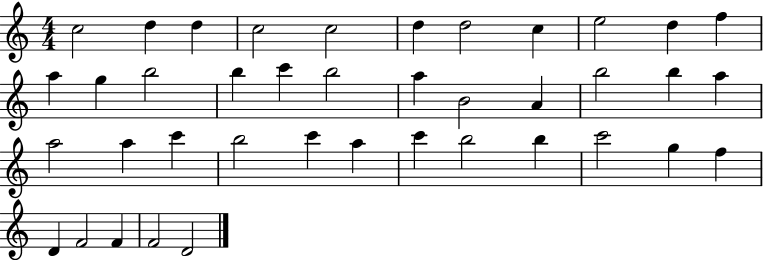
C5/h D5/q D5/q C5/h C5/h D5/q D5/h C5/q E5/h D5/q F5/q A5/q G5/q B5/h B5/q C6/q B5/h A5/q B4/h A4/q B5/h B5/q A5/q A5/h A5/q C6/q B5/h C6/q A5/q C6/q B5/h B5/q C6/h G5/q F5/q D4/q F4/h F4/q F4/h D4/h